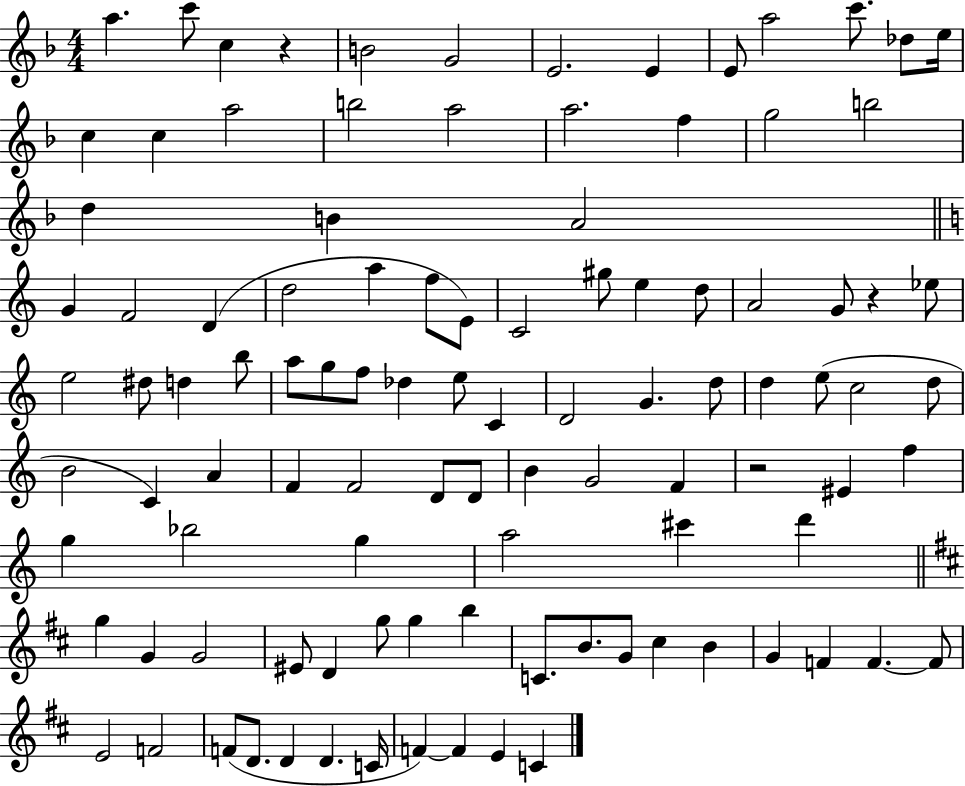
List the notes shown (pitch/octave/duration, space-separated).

A5/q. C6/e C5/q R/q B4/h G4/h E4/h. E4/q E4/e A5/h C6/e. Db5/e E5/s C5/q C5/q A5/h B5/h A5/h A5/h. F5/q G5/h B5/h D5/q B4/q A4/h G4/q F4/h D4/q D5/h A5/q F5/e E4/e C4/h G#5/e E5/q D5/e A4/h G4/e R/q Eb5/e E5/h D#5/e D5/q B5/e A5/e G5/e F5/e Db5/q E5/e C4/q D4/h G4/q. D5/e D5/q E5/e C5/h D5/e B4/h C4/q A4/q F4/q F4/h D4/e D4/e B4/q G4/h F4/q R/h E#4/q F5/q G5/q Bb5/h G5/q A5/h C#6/q D6/q G5/q G4/q G4/h E#4/e D4/q G5/e G5/q B5/q C4/e. B4/e. G4/e C#5/q B4/q G4/q F4/q F4/q. F4/e E4/h F4/h F4/e D4/e. D4/q D4/q. C4/s F4/q F4/q E4/q C4/q